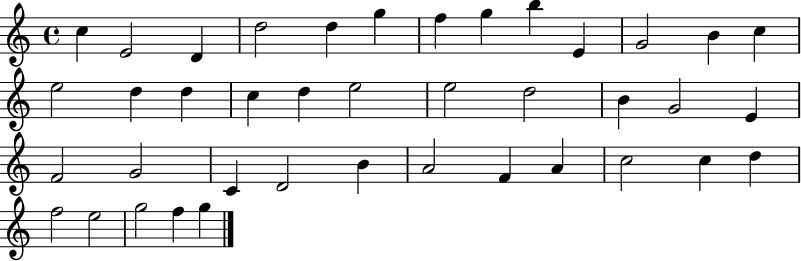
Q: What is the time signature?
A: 4/4